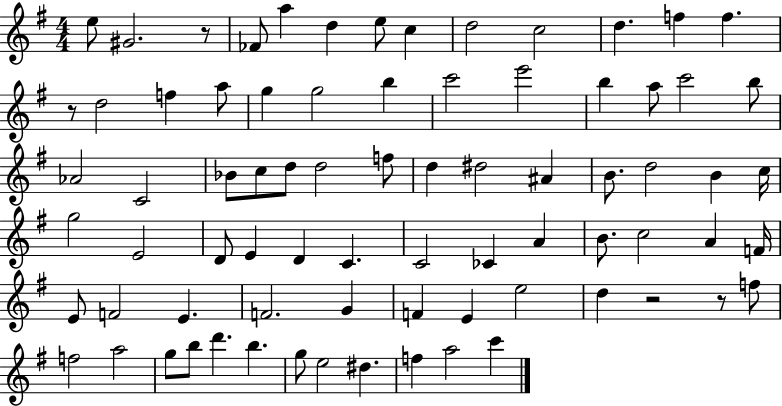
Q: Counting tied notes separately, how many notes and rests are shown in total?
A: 77